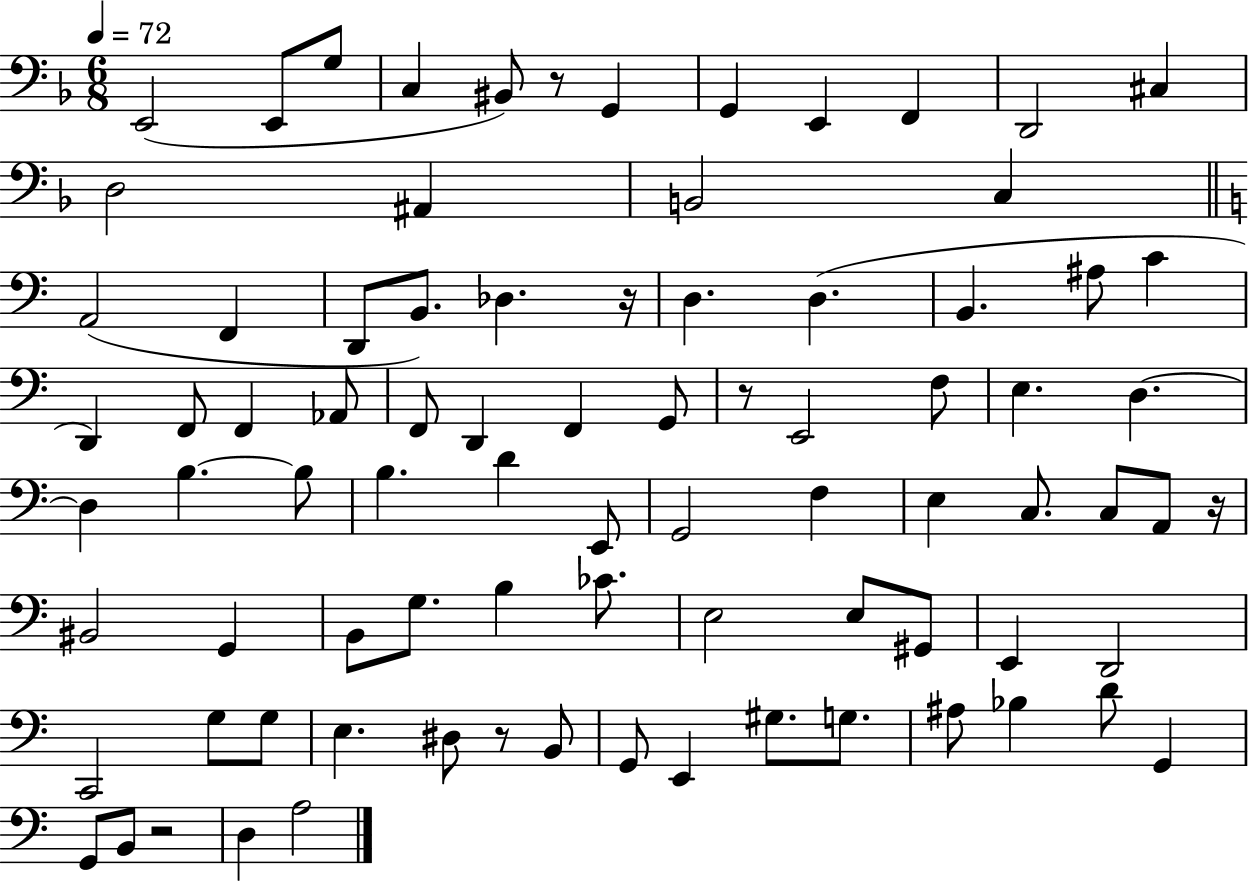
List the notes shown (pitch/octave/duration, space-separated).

E2/h E2/e G3/e C3/q B#2/e R/e G2/q G2/q E2/q F2/q D2/h C#3/q D3/h A#2/q B2/h C3/q A2/h F2/q D2/e B2/e. Db3/q. R/s D3/q. D3/q. B2/q. A#3/e C4/q D2/q F2/e F2/q Ab2/e F2/e D2/q F2/q G2/e R/e E2/h F3/e E3/q. D3/q. D3/q B3/q. B3/e B3/q. D4/q E2/e G2/h F3/q E3/q C3/e. C3/e A2/e R/s B#2/h G2/q B2/e G3/e. B3/q Cb4/e. E3/h E3/e G#2/e E2/q D2/h C2/h G3/e G3/e E3/q. D#3/e R/e B2/e G2/e E2/q G#3/e. G3/e. A#3/e Bb3/q D4/e G2/q G2/e B2/e R/h D3/q A3/h